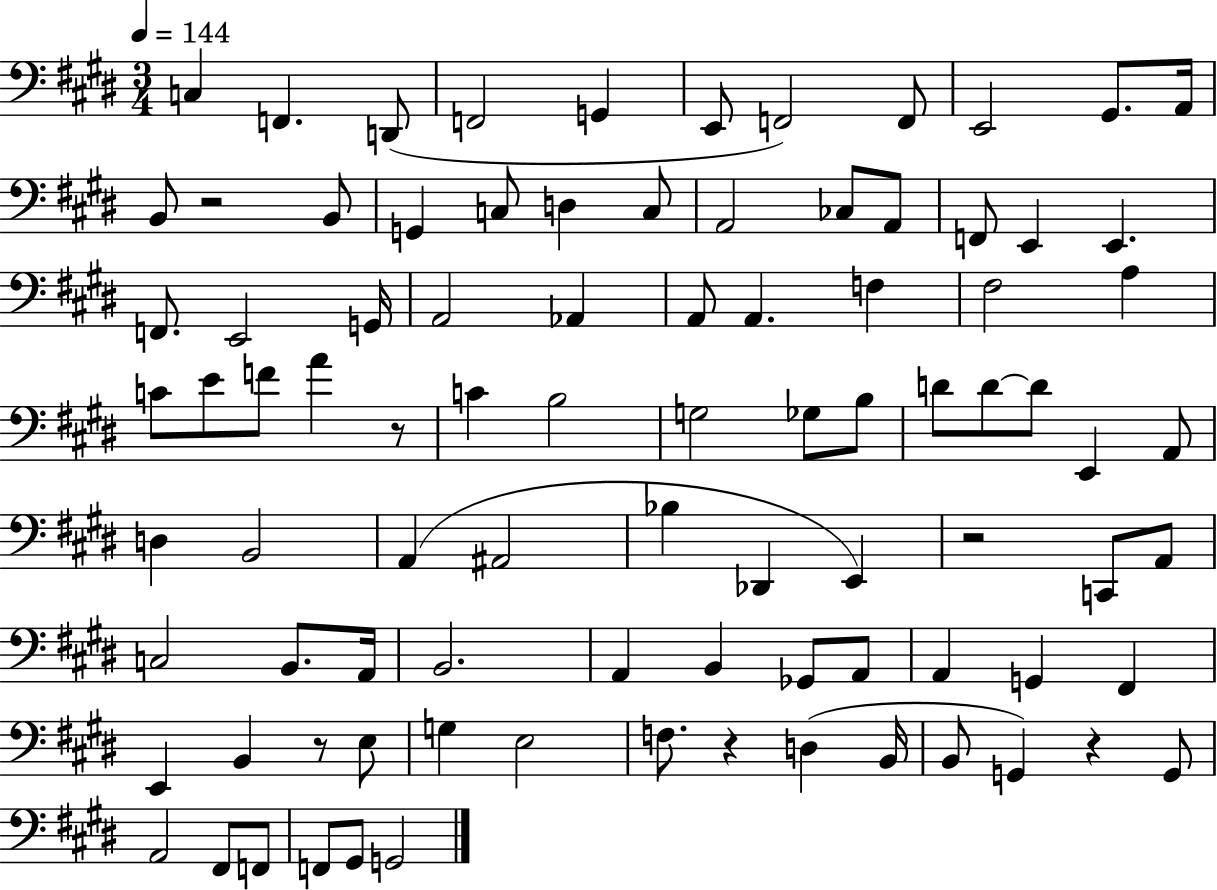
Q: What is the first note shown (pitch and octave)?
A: C3